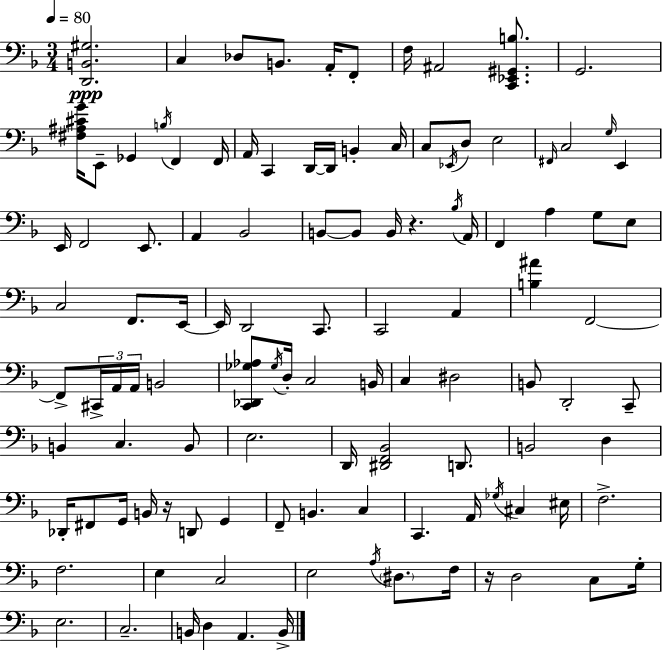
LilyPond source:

{
  \clef bass
  \numericTimeSignature
  \time 3/4
  \key f \major
  \tempo 4 = 80
  <d, b, gis>2.\ppp | c4 des8 b,8. a,16-. f,8-. | f16 ais,2 <c, ees, gis, b>8. | g,2. | \break <fis ais cis' g'>16 e,8-- ges,4 \acciaccatura { b16 } f,4 f,16 | a,16 c,4 d,16~ d,16 b,4-. c16 | c8 \acciaccatura { ees,16 } d8 e2 | \grace { fis,16 } c2 \grace { g16 } e,4 | \break e,16 f,2 e,8. | a,4 bes,2 | b,8~ b,8 b,16 r4. \acciaccatura { bes16 } a,16 | f,4 a4 g8 e8 | \break c2 f,8. e,16~ | e,16 d,2 c,8. | c,2 a,4 | <b ais'>4 f,2~ | \break f,8-> \tuplet 3/2 { cis,16-> a,16 a,16 } b,2 | <c, des, ges aes>8 \acciaccatura { ges16 } d16-. c2 b,16 | c4 dis2 | b,8 d,2-. c,8-- | \break b,4 c4. b,8 | e2. | d,16 <dis, f, bes,>2 d,8. | b,2 d4 | \break des,16-. fis,8 g,16 b,16 r16 d,8 g,4 | f,8-- b,4. c4 | c,4. a,16 \acciaccatura { ges16 } cis4 eis16 | f2.-> | \break f2. | e4 c2 | e2 \acciaccatura { a16 } \parenthesize dis8. f16 | r16 d2 c8 g16-. | \break e2. | c2.-- | b,16 d4 a,4. b,16-> | \bar "|."
}